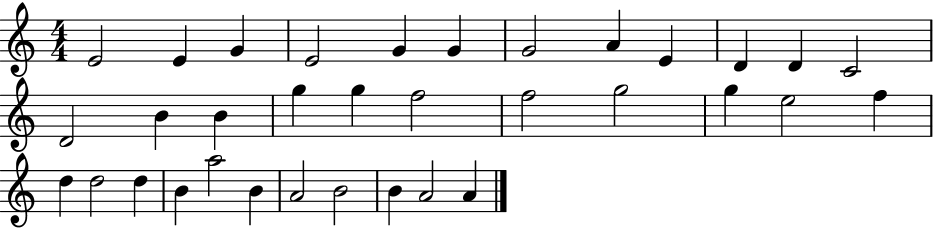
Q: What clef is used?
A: treble